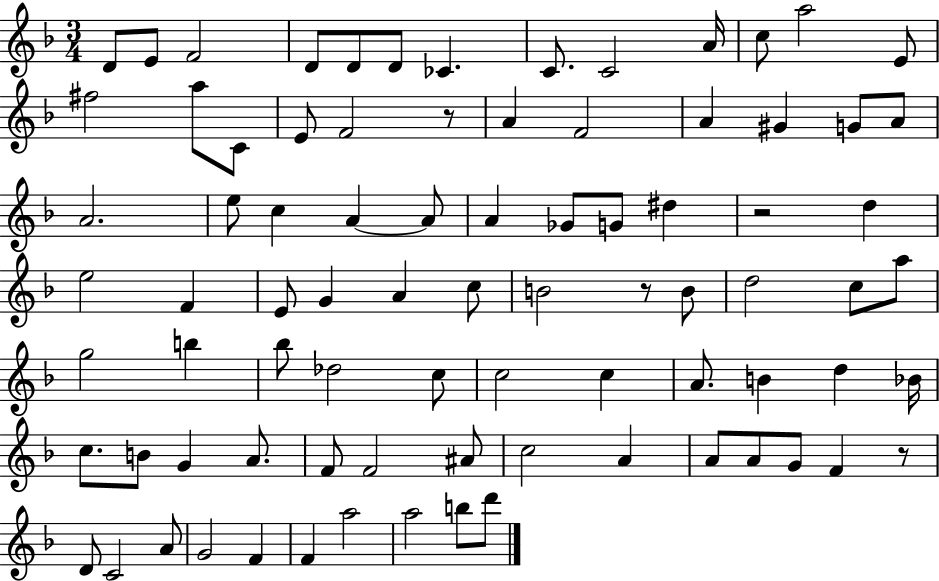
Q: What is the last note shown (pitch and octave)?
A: D6